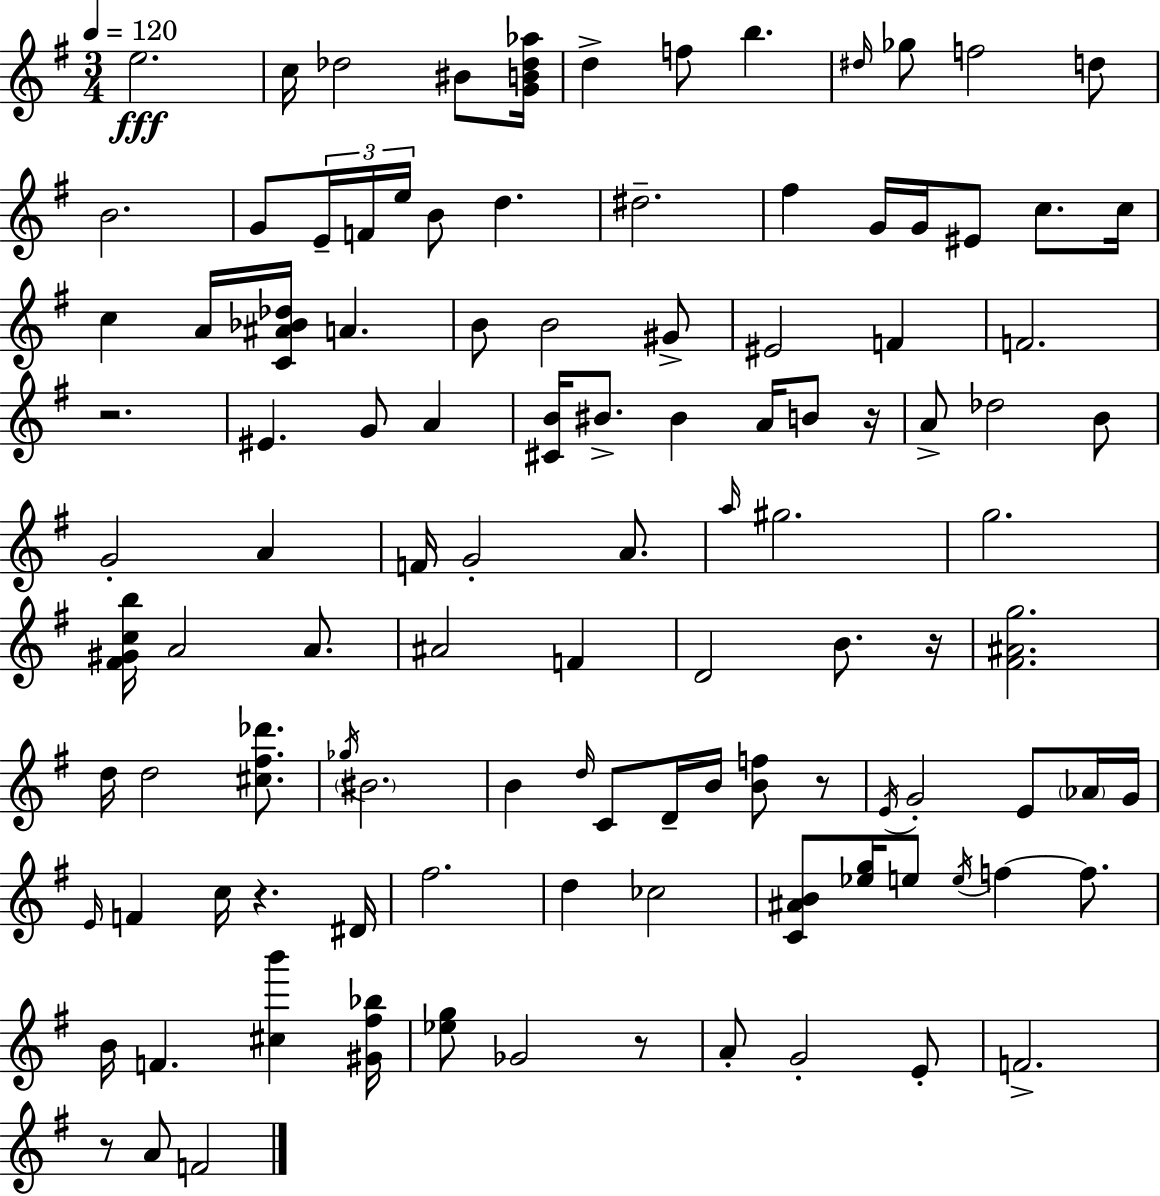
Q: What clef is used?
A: treble